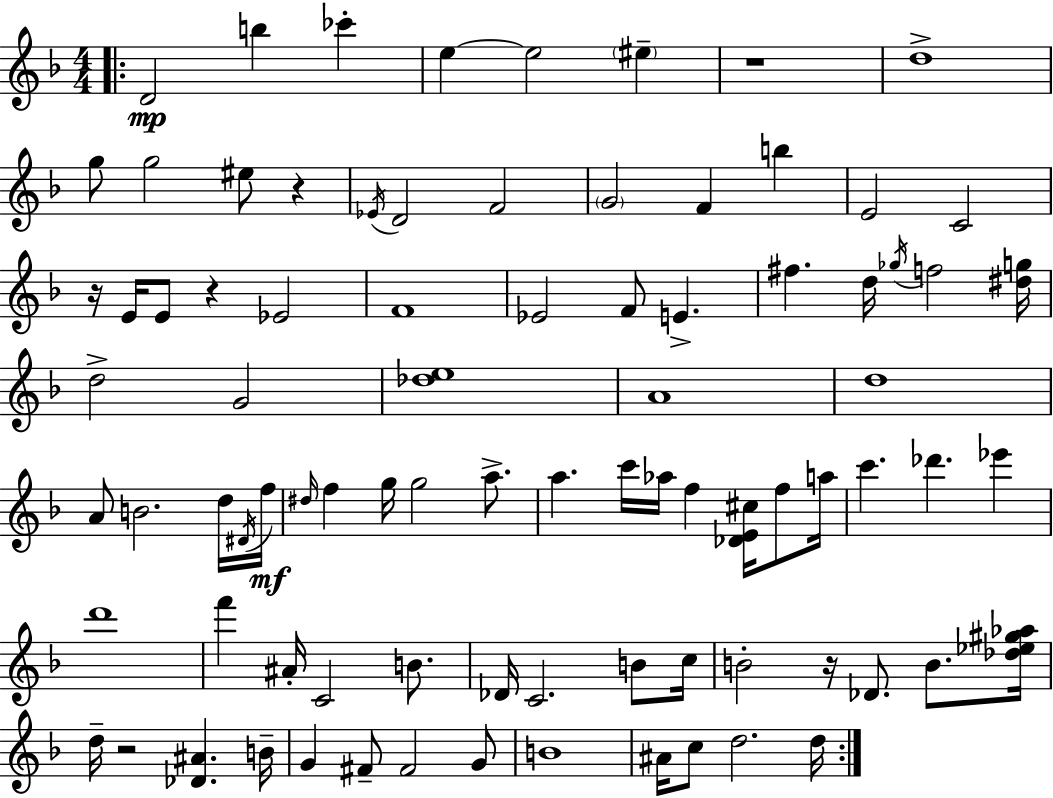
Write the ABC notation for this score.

X:1
T:
M:4/4
L:1/8
K:F
|: !mp!D4 =b2 ._c'2 | e2- e4 !tenuto!^e2 | z8 | !accent!d8 |
g g4 ^e z2 | {/_E/2} D4 F4 | G4 F2 =b2 | E4 C4 |
z/2 E/2 E z2 _E4 | F8 | _E4 F !accent!=E3 | ^f3 d/2 {/_g/2} =f4 [^d=g]/2 |
!accent!d4 G4 | [_de]8 | A8 | d8 |
A =B6 d/2 {/^D/2} !mf!f/2 | {^d/2} f2 g/2 g4 !accent!a3/2 | a3 c'/2 _a/2 f2 [_DE^c]/2 f =a/2 | c'3 _d'3 _e'2 |
d'8 | f'2 .^A/2 C4 =B3/2 | _D/2 C6 =B c/2 | .=B4 z/2 _D3/2 =B3/2 [_d_e^g_a]/2 |
!tenuto!d/2 z4 [_D^A]3 !tenuto!=B/2 | G2 !tenuto!^F ^F4 G | =B8 | ^A/2 c d6 d/2 :|